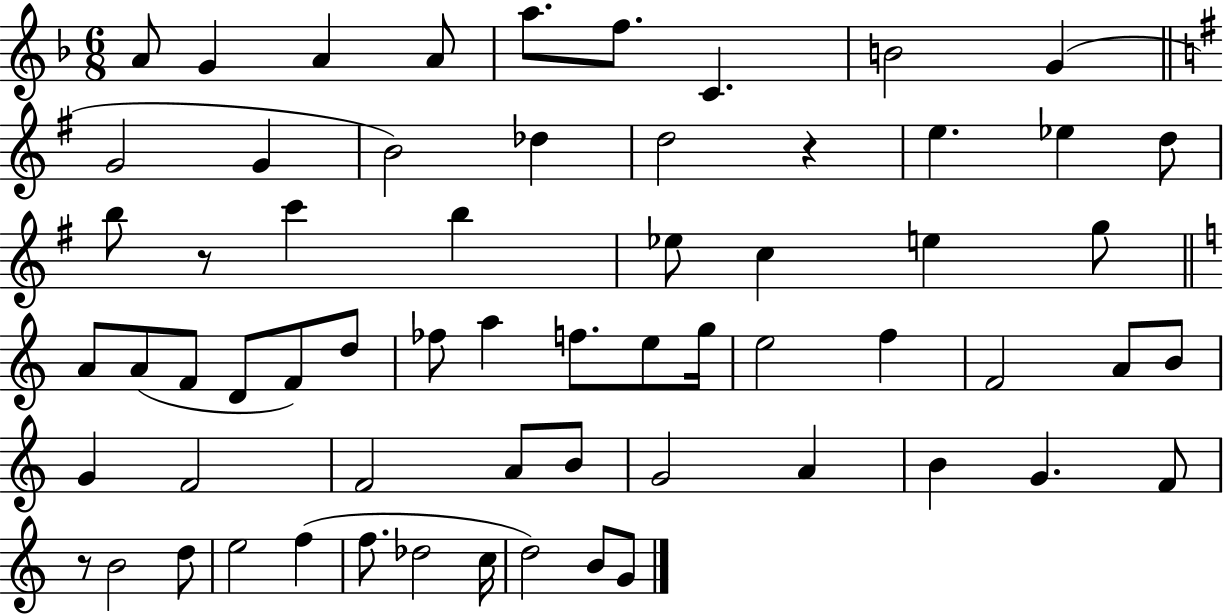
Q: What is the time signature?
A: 6/8